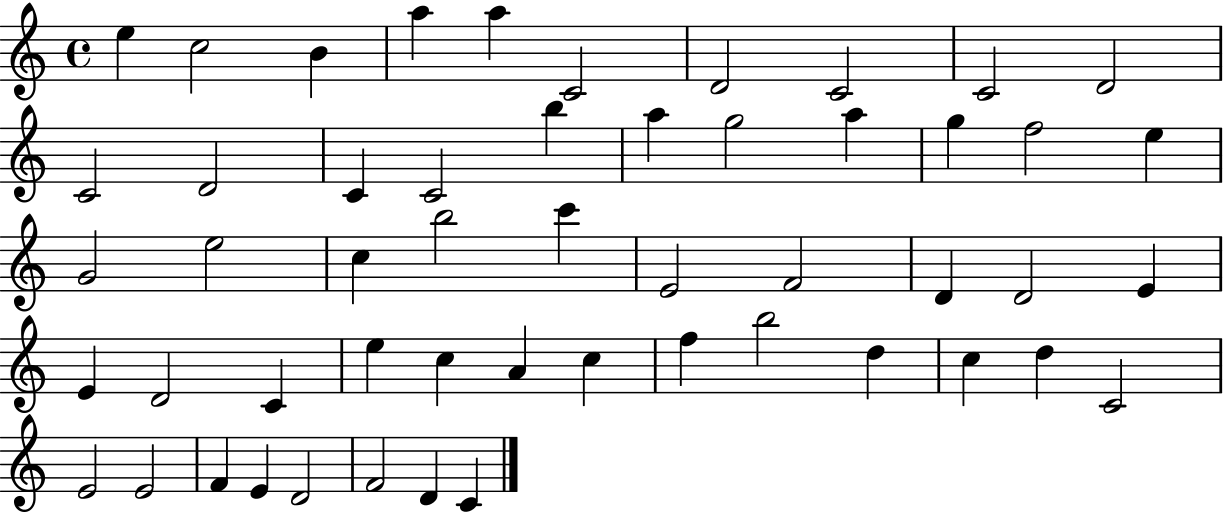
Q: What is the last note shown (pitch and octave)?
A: C4